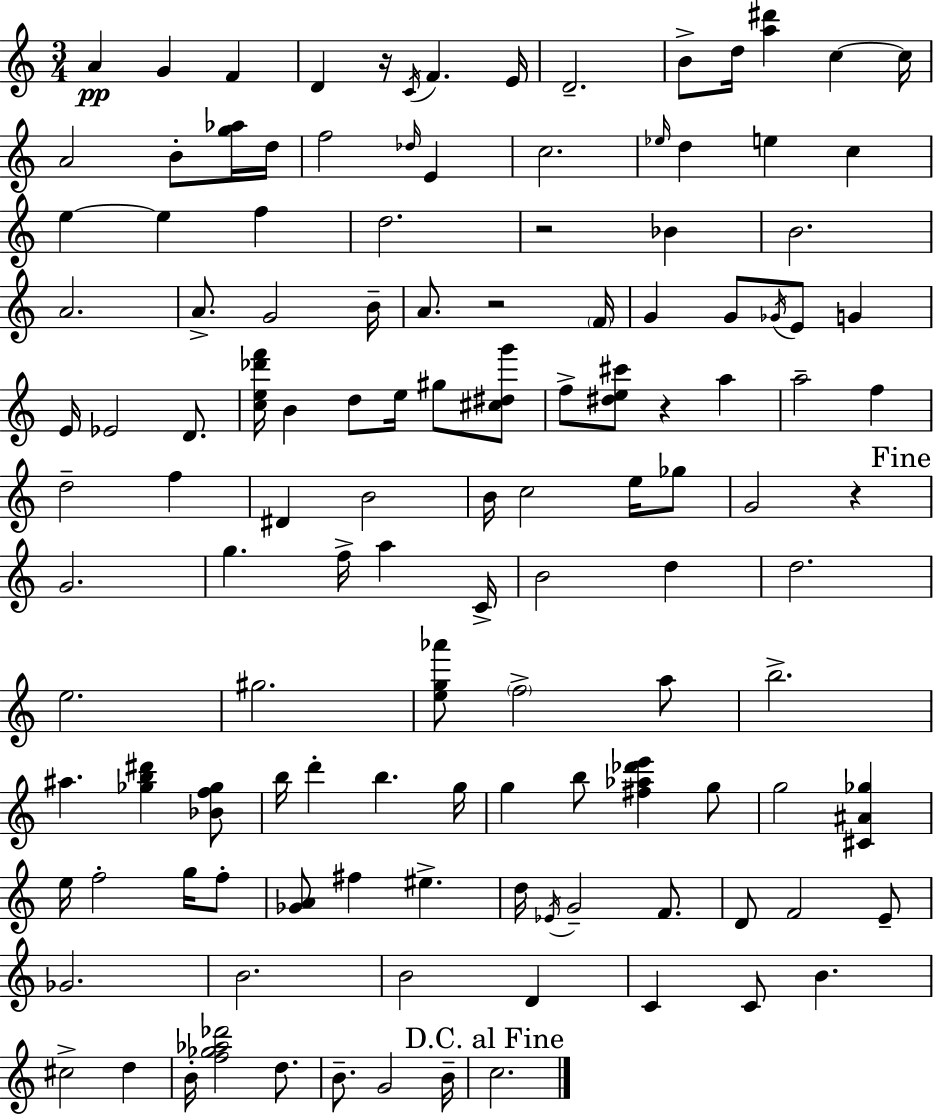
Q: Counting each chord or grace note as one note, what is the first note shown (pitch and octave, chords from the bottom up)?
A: A4